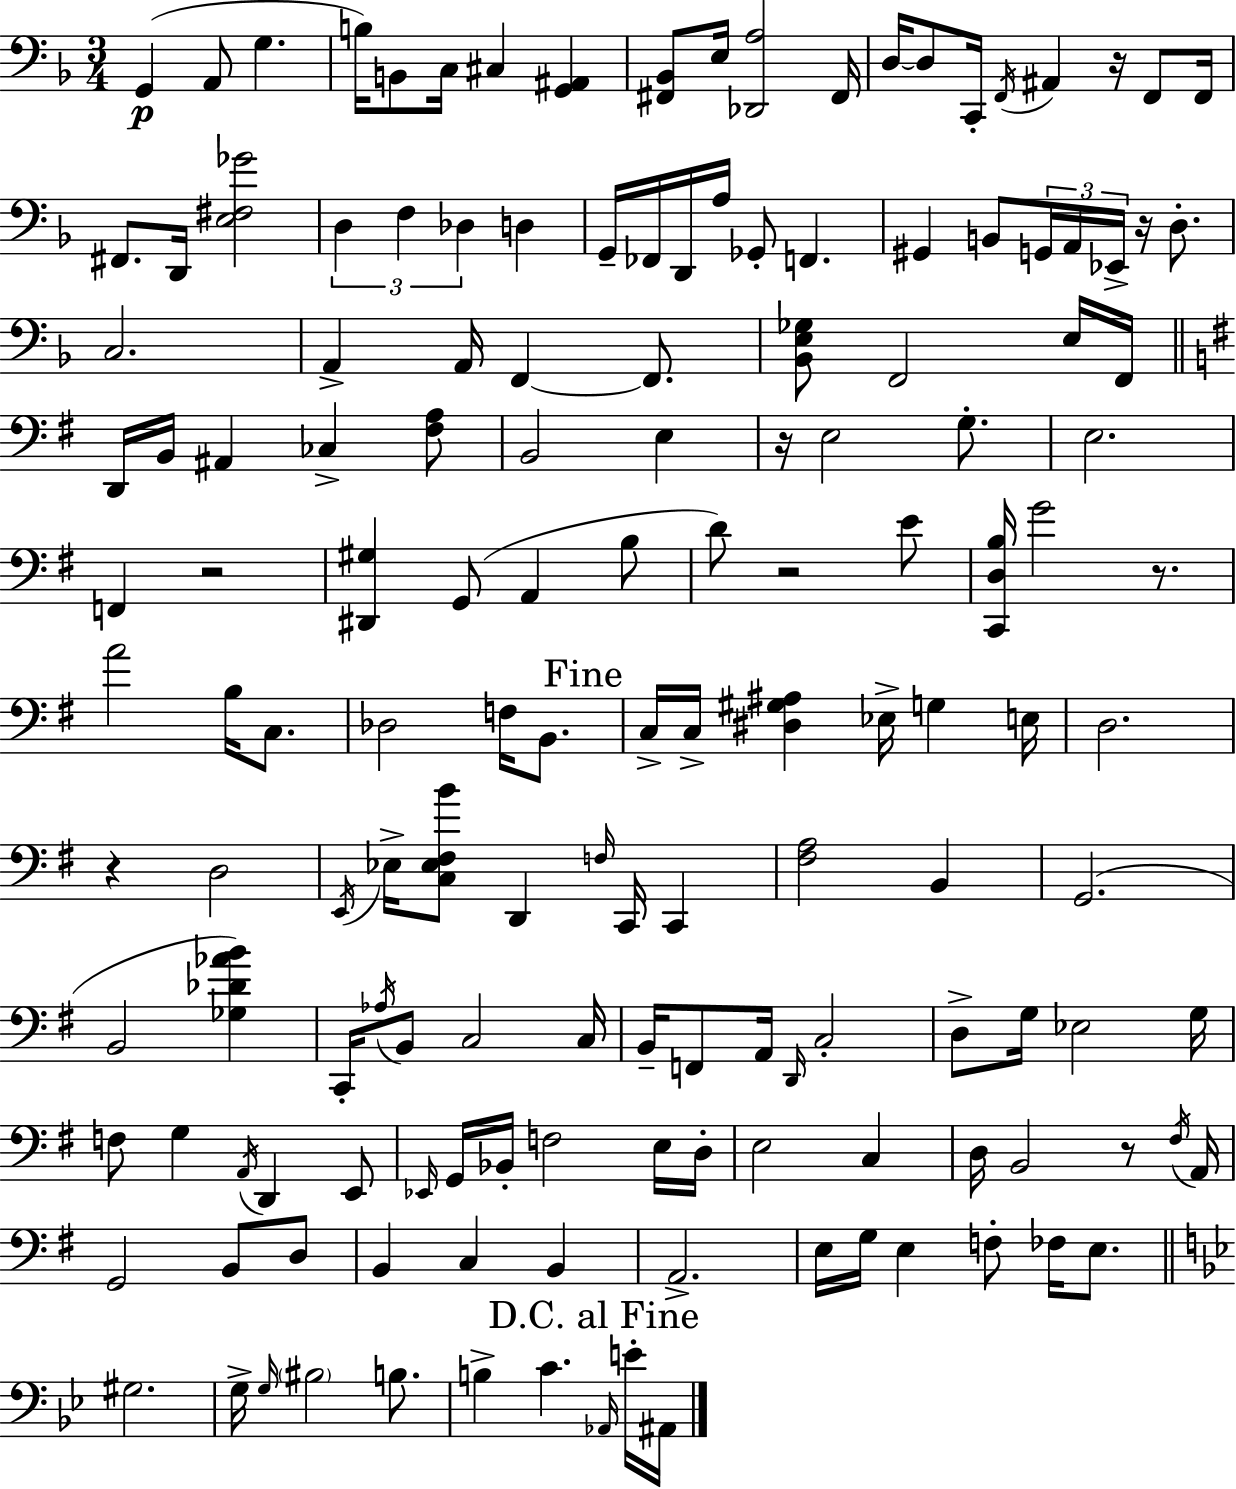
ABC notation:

X:1
T:
M:3/4
L:1/8
K:F clef=bass
(!p!G,,2 A,, G,3 | =B,/2) =B,, C,/2 ^C,2 [G,,^A,,]2 | [^F,,B,,] E,/2 [_D,,A,]4 ^F,,/2 | D,/2- D, .C,,/2 {/F,,/2} ^A,,2 z/2 F,, F,,/2 |
^F,,3/2 D,,/2 [E,^F,_G]4 | (3D,2 F,2 _D,2 =D,2 | !tenuto!G,,/2 _F,,/2 D,,/2 A,/2 ._G,, =F,,3 | ^G,,2 =B,, (3=G,,/2 A,,/2 !accent!_E,,/2 z/2 .D,3/2 |
C,6 | !accent!A,,2 A,,/2 F,,2- F,,3/2 | [B,,E,_G,] F,,4 E,/2 F,,/2 ||
K:Em clef=bass
D,,/2 B,,/2 ^A,,2 !accent!_C,2 [F,=A,] | B,,4 E,2 | z/2 E,4 .G,3/2 | E,6 |
=F,,2 z4 | [^D,,^G,]2 (=G,, A,,2 B, | D) z4 E | [C,,D,B,]/2 G4 z3/2 |
A4 B,/2 C,3/2 | _D,4 =F,/2 B,,3/2 "^Fine"| !accent!C,/2 !accent!C,/2 [^D,^G,^A,]2 !accent!_E,/2 =G,2 =E,/2 | D,6 |
z2 D,4 | {/E,,/2} !accent!_E,/2 [C,_E,F,B] D,,2 {=F,/2} C,,/2 C,,2 | [F,A,]4 B,,2 | (G,,6 |
B,,4 [_G,_D_AB]2) | .C,,/2 {/_A,/2} B,, C,4 C,/2 | !tenuto!B,,/2 =F,, A,,/2 {D,,/2} .C,4 | !accent!D, G,/2 _E,4 G,/2 |
=F, G,2 {/A,,/2} D,,2 E,, | {_E,,/2} G,,/2 ._B,,/2 =F,4 =E,/2 .D,/2 | E,4 C,2 | D,/2 B,,4 z {/F,/2} A,,/2 |
G,,4 B,, D, | B,,2 C,2 B,,2 | !accent!A,,6 | E,/2 G,/2 E,2 .=F, _F,/2 E,3/2 ||
K:Bb clef=bass
^G,6 | !accent!G,/2 {G,/2} ^B,4 =B,3/2 | !accent!=B,2 C3 {_A,,/2} .=E/2 ^A,,/2 "^D.C. al Fine"|]